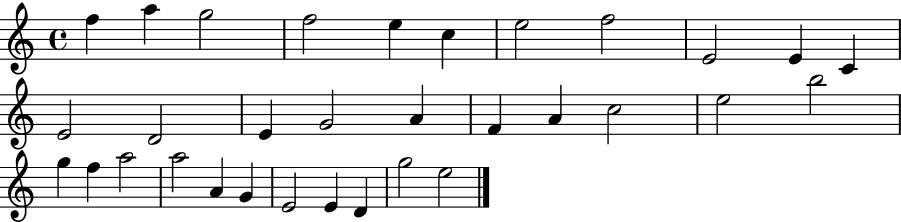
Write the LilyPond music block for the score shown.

{
  \clef treble
  \time 4/4
  \defaultTimeSignature
  \key c \major
  f''4 a''4 g''2 | f''2 e''4 c''4 | e''2 f''2 | e'2 e'4 c'4 | \break e'2 d'2 | e'4 g'2 a'4 | f'4 a'4 c''2 | e''2 b''2 | \break g''4 f''4 a''2 | a''2 a'4 g'4 | e'2 e'4 d'4 | g''2 e''2 | \break \bar "|."
}